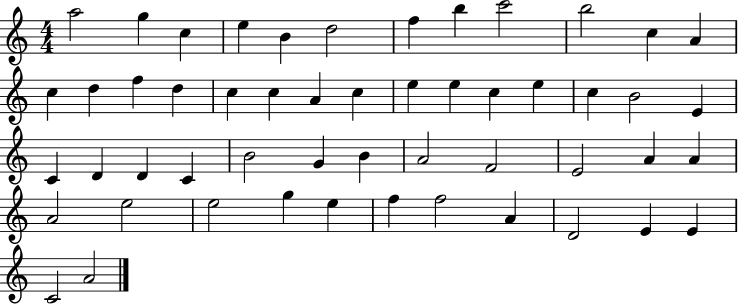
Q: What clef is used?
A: treble